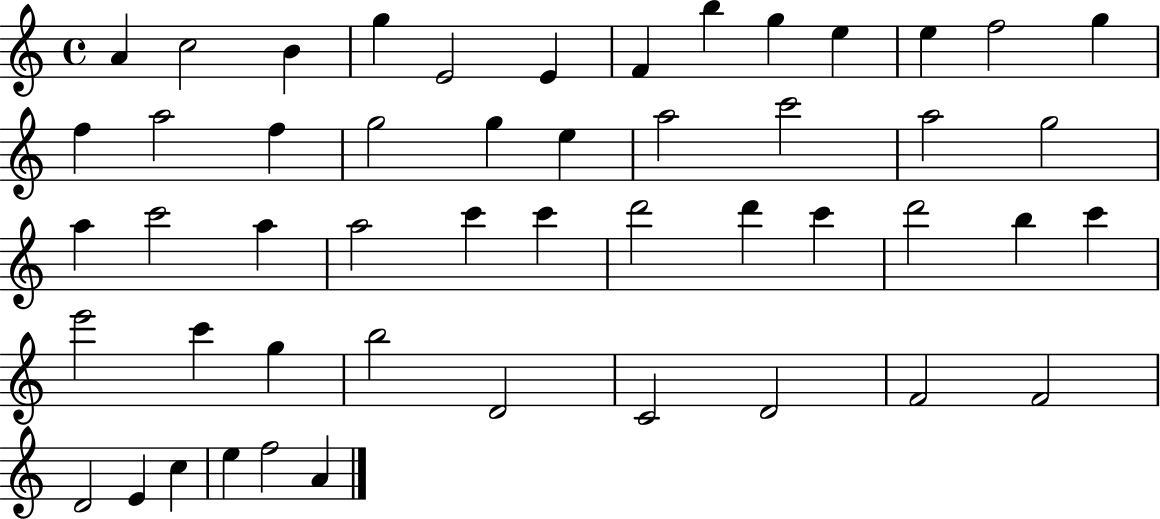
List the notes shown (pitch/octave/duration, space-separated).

A4/q C5/h B4/q G5/q E4/h E4/q F4/q B5/q G5/q E5/q E5/q F5/h G5/q F5/q A5/h F5/q G5/h G5/q E5/q A5/h C6/h A5/h G5/h A5/q C6/h A5/q A5/h C6/q C6/q D6/h D6/q C6/q D6/h B5/q C6/q E6/h C6/q G5/q B5/h D4/h C4/h D4/h F4/h F4/h D4/h E4/q C5/q E5/q F5/h A4/q